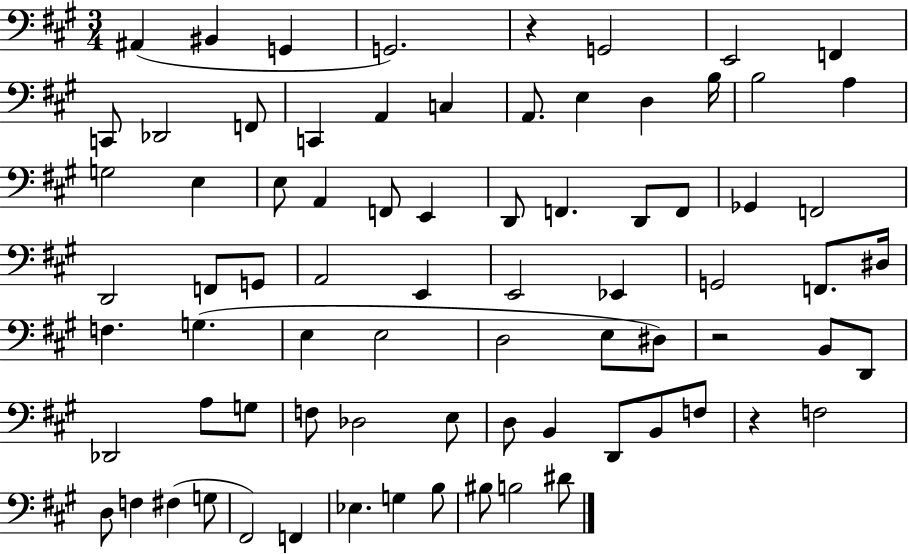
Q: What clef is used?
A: bass